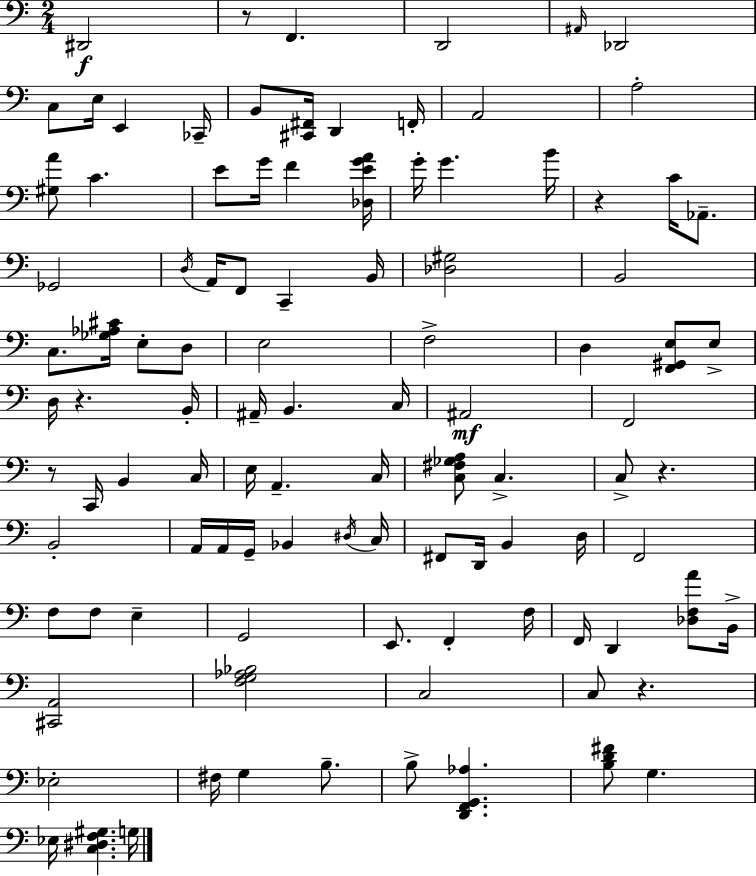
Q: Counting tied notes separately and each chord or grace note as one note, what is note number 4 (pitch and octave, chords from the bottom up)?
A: A#2